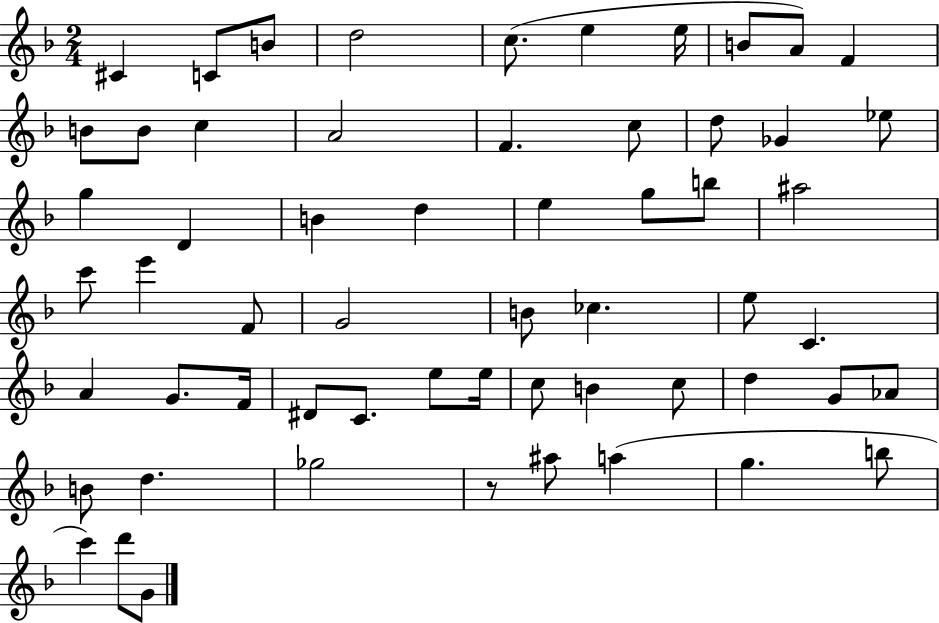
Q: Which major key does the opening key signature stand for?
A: F major